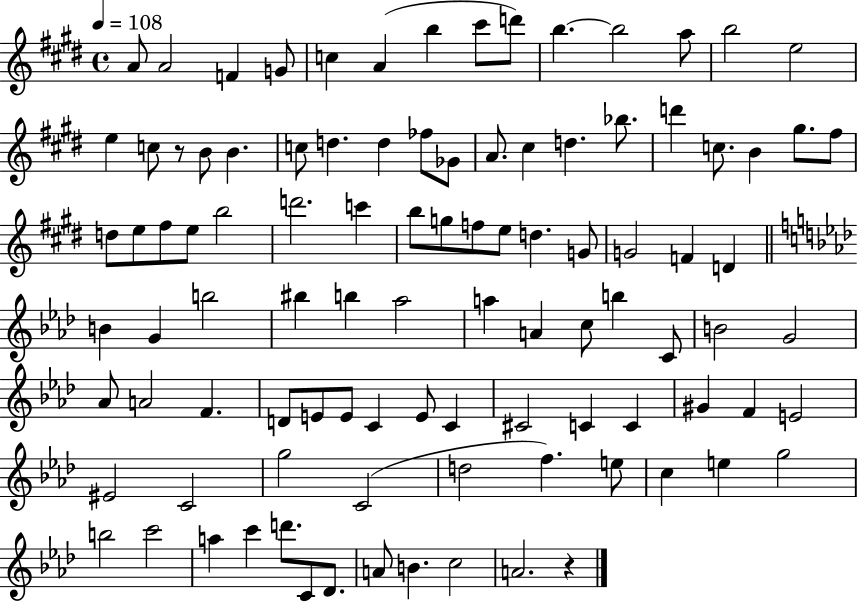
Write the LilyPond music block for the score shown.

{
  \clef treble
  \time 4/4
  \defaultTimeSignature
  \key e \major
  \tempo 4 = 108
  a'8 a'2 f'4 g'8 | c''4 a'4( b''4 cis'''8 d'''8) | b''4.~ b''2 a''8 | b''2 e''2 | \break e''4 c''8 r8 b'8 b'4. | c''8 d''4. d''4 fes''8 ges'8 | a'8. cis''4 d''4. bes''8. | d'''4 c''8. b'4 gis''8. fis''8 | \break d''8 e''8 fis''8 e''8 b''2 | d'''2. c'''4 | b''8 g''8 f''8 e''8 d''4. g'8 | g'2 f'4 d'4 | \break \bar "||" \break \key aes \major b'4 g'4 b''2 | bis''4 b''4 aes''2 | a''4 a'4 c''8 b''4 c'8 | b'2 g'2 | \break aes'8 a'2 f'4. | d'8 e'8 e'8 c'4 e'8 c'4 | cis'2 c'4 c'4 | gis'4 f'4 e'2 | \break eis'2 c'2 | g''2 c'2( | d''2 f''4.) e''8 | c''4 e''4 g''2 | \break b''2 c'''2 | a''4 c'''4 d'''8. c'8 des'8. | a'8 b'4. c''2 | a'2. r4 | \break \bar "|."
}